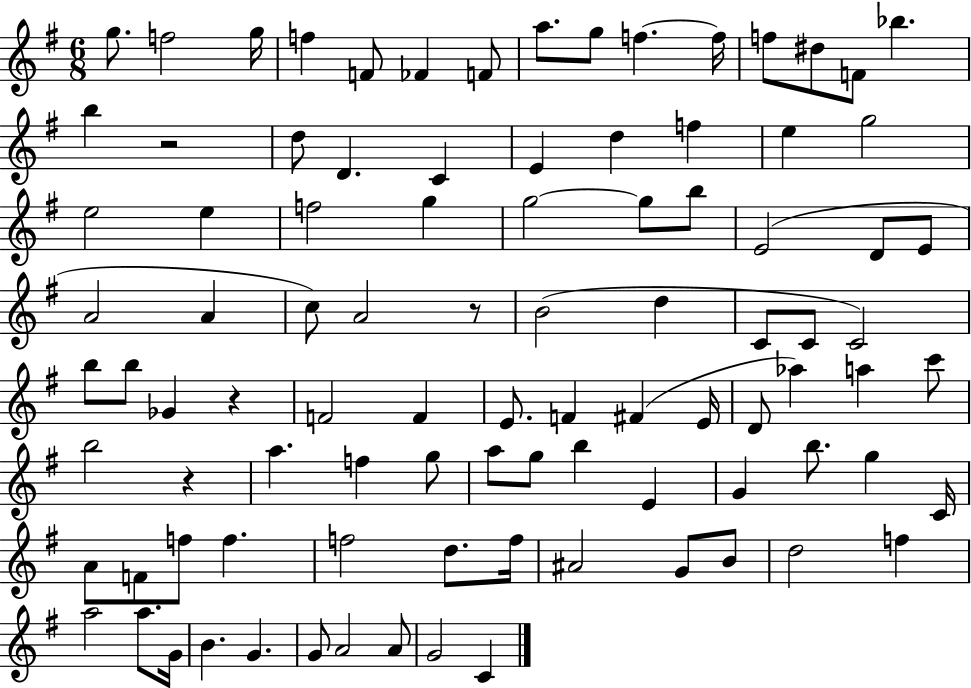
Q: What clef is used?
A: treble